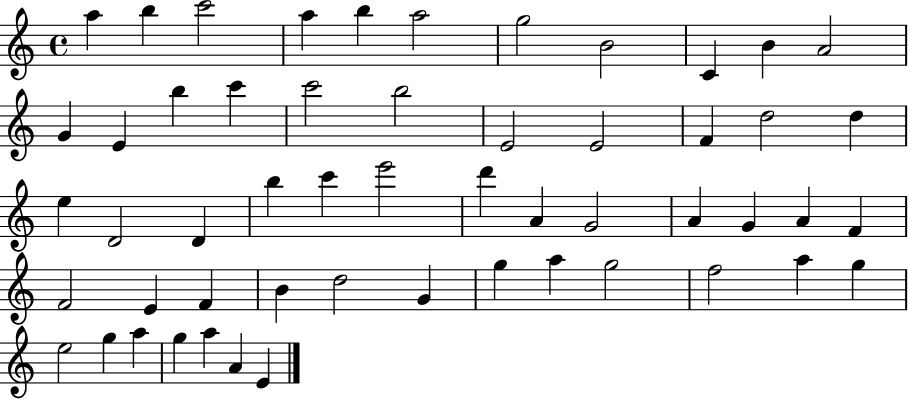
A5/q B5/q C6/h A5/q B5/q A5/h G5/h B4/h C4/q B4/q A4/h G4/q E4/q B5/q C6/q C6/h B5/h E4/h E4/h F4/q D5/h D5/q E5/q D4/h D4/q B5/q C6/q E6/h D6/q A4/q G4/h A4/q G4/q A4/q F4/q F4/h E4/q F4/q B4/q D5/h G4/q G5/q A5/q G5/h F5/h A5/q G5/q E5/h G5/q A5/q G5/q A5/q A4/q E4/q